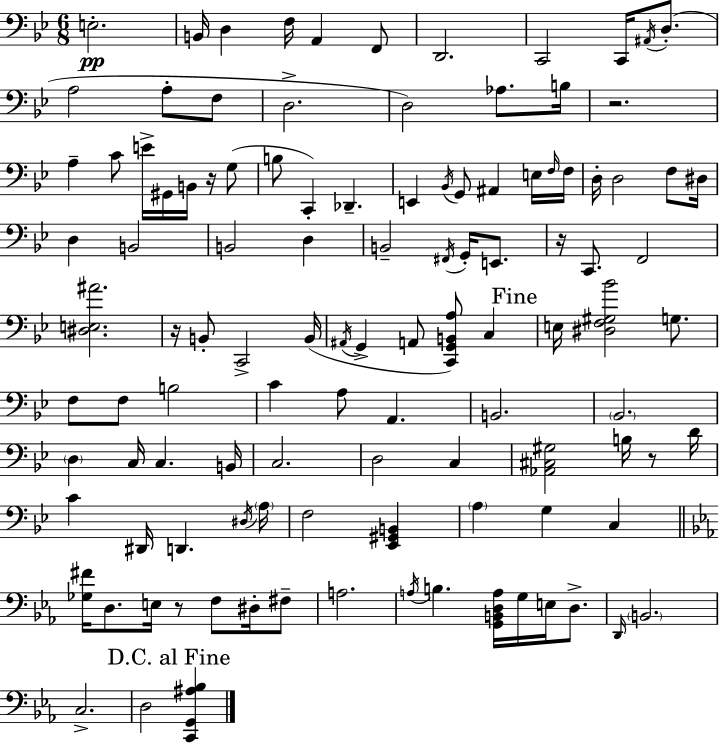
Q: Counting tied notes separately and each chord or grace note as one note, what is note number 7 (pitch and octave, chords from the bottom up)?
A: D2